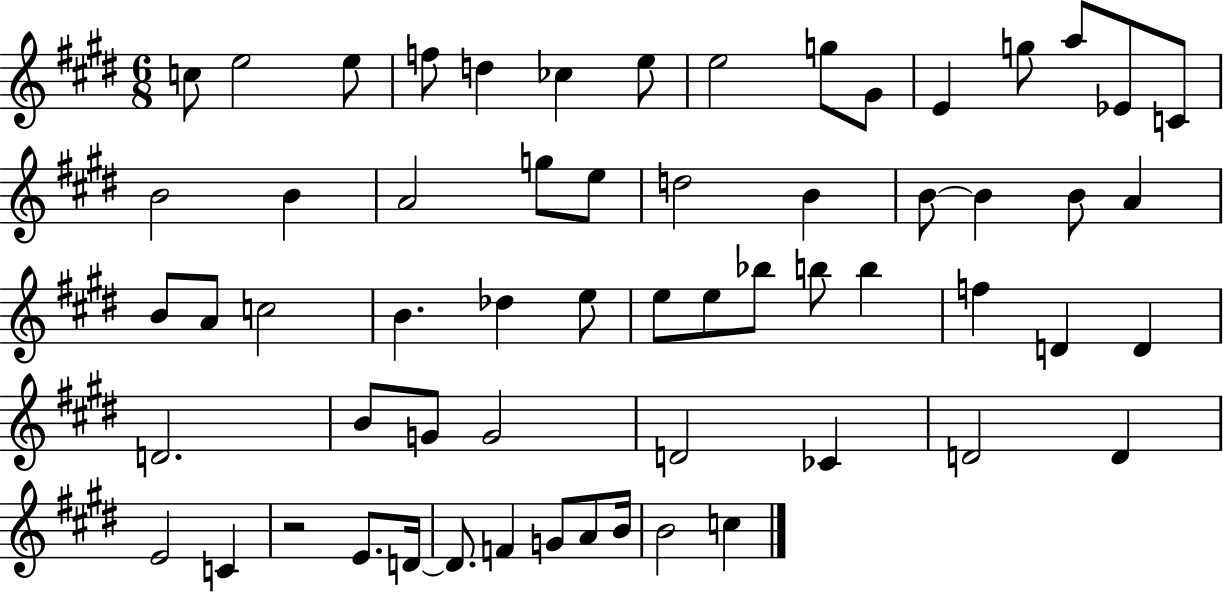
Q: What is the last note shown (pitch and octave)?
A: C5